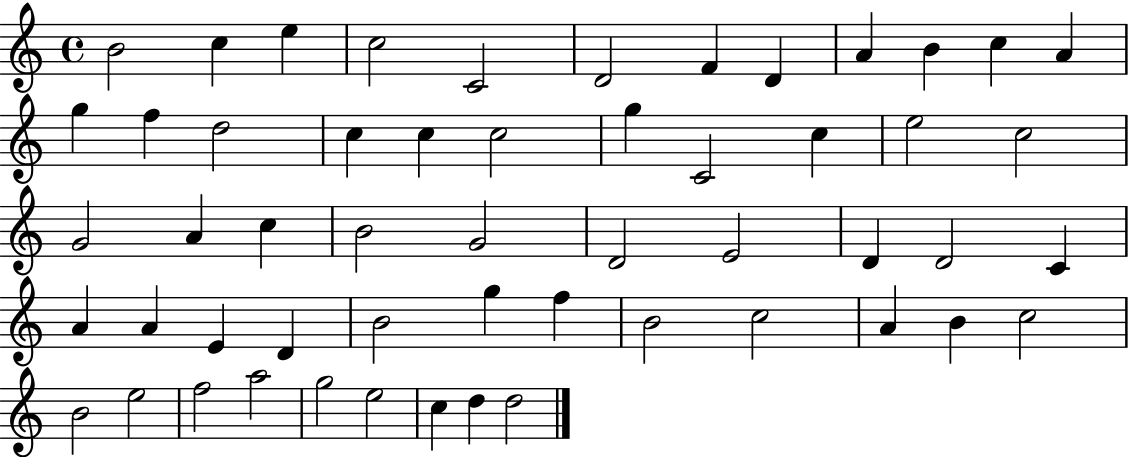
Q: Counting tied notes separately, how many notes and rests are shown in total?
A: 54